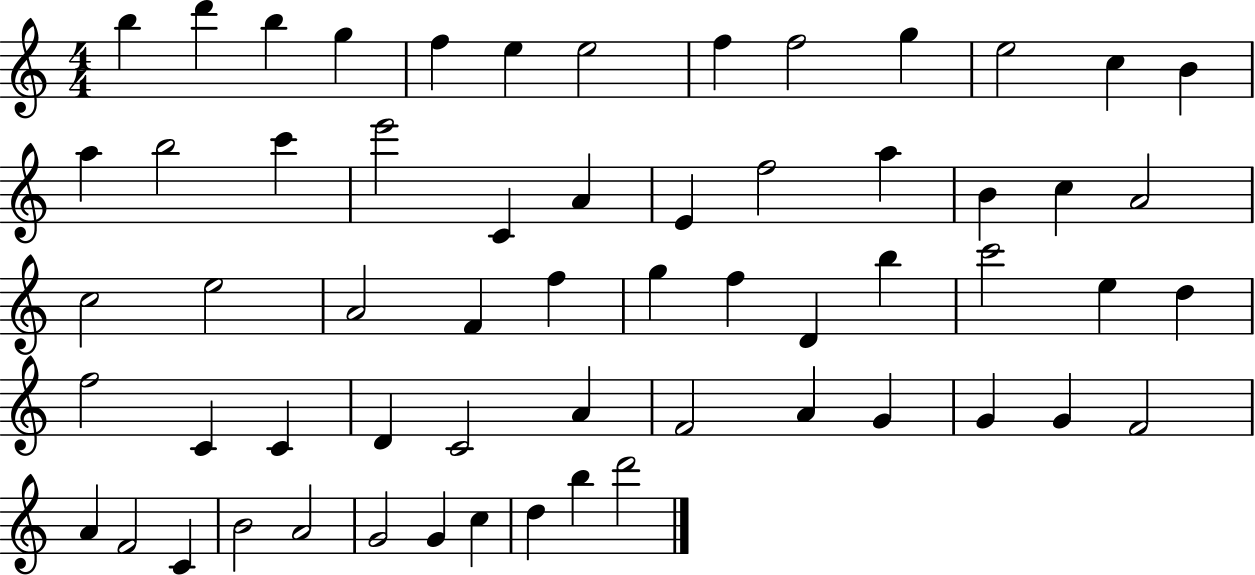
{
  \clef treble
  \numericTimeSignature
  \time 4/4
  \key c \major
  b''4 d'''4 b''4 g''4 | f''4 e''4 e''2 | f''4 f''2 g''4 | e''2 c''4 b'4 | \break a''4 b''2 c'''4 | e'''2 c'4 a'4 | e'4 f''2 a''4 | b'4 c''4 a'2 | \break c''2 e''2 | a'2 f'4 f''4 | g''4 f''4 d'4 b''4 | c'''2 e''4 d''4 | \break f''2 c'4 c'4 | d'4 c'2 a'4 | f'2 a'4 g'4 | g'4 g'4 f'2 | \break a'4 f'2 c'4 | b'2 a'2 | g'2 g'4 c''4 | d''4 b''4 d'''2 | \break \bar "|."
}